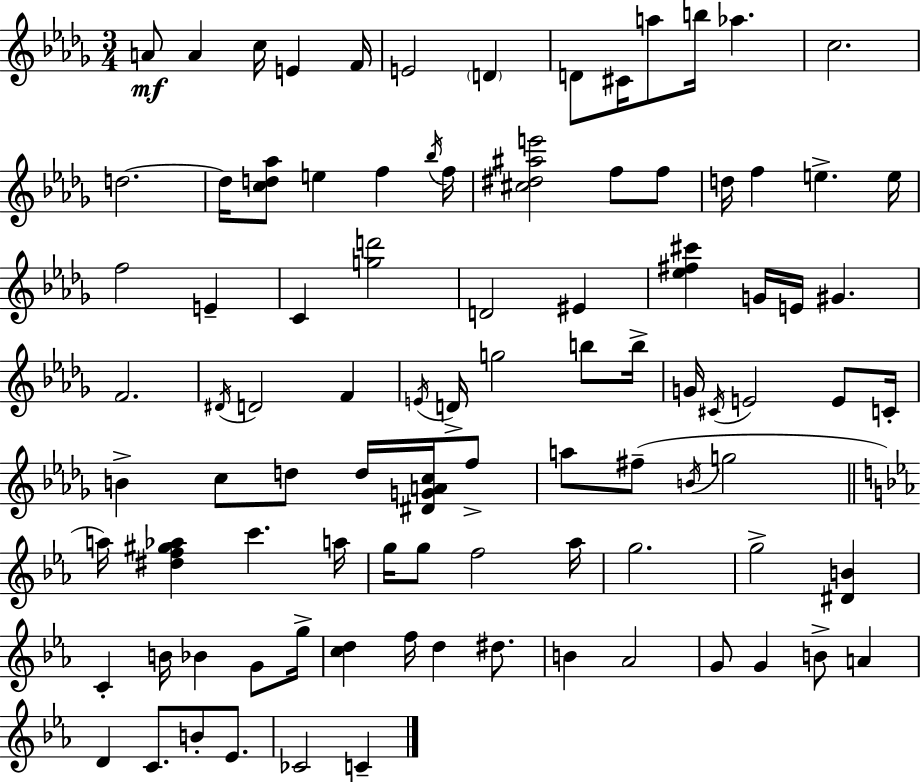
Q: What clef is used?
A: treble